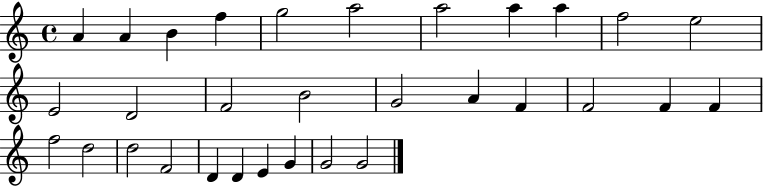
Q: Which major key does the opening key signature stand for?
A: C major